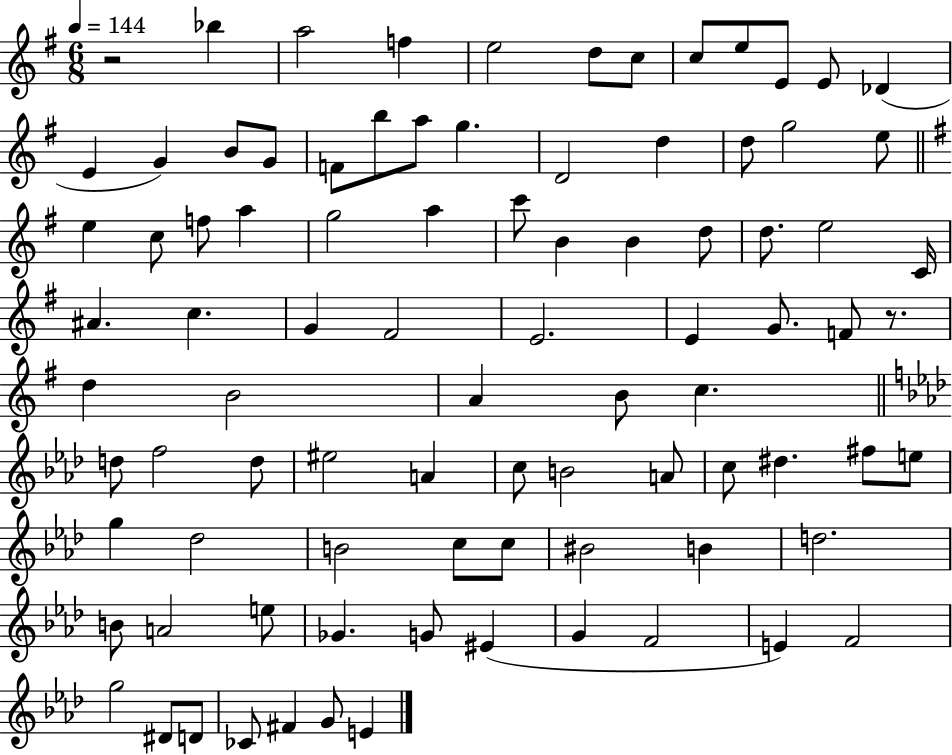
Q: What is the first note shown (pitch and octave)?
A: Bb5